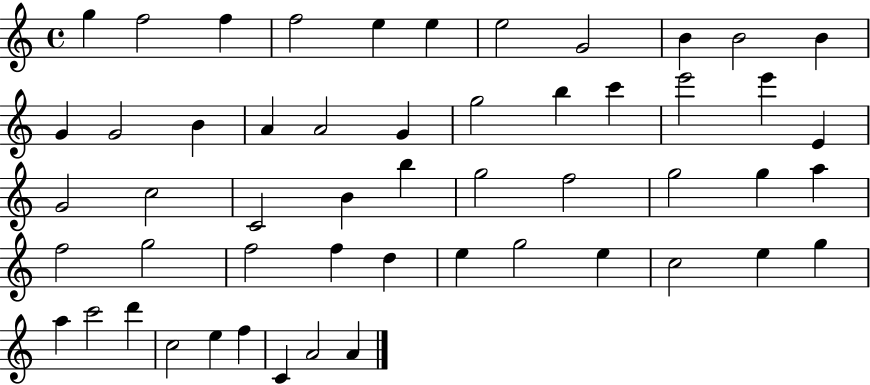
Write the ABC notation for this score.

X:1
T:
M:C
L:1/8
K:C
g2 f4 f2 | f4 e2 e2 | e4 G4 | B2 B4 B2 |
G2 G4 B2 | A2 A4 G2 | g4 b2 c'2 | e'4 e'2 E2 |
G4 c4 | C4 B2 b2 | g4 f4 | g4 g2 a2 |
f4 g4 | f4 f2 d2 | e2 g4 e2 | c4 e2 g2 |
a2 c'4 d'2 | c4 e2 f2 | C2 A4 A2 |]